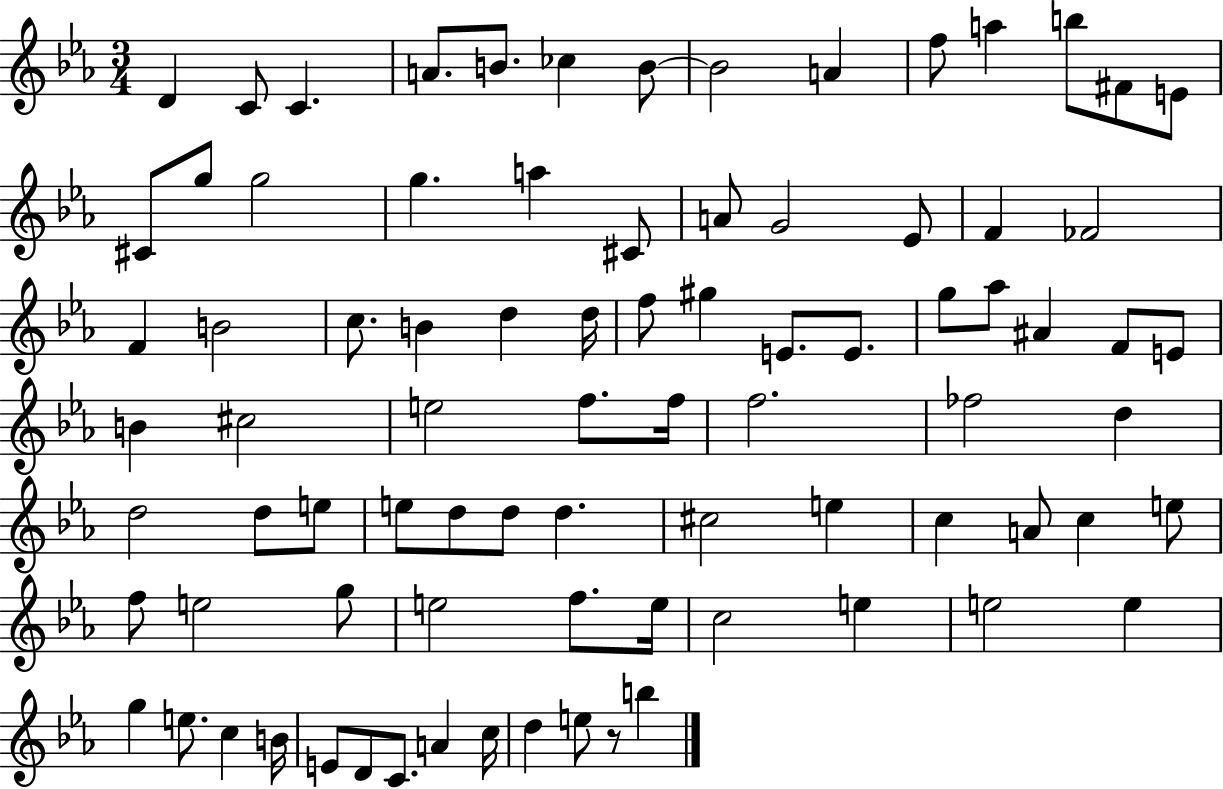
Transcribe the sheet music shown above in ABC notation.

X:1
T:
M:3/4
L:1/8
K:Eb
D2 C C3 | =A3/2 =B3/2 _c2 =B- | =B4 =A2 | f =a2 =b ^F =E |
^C g g4 | g3 =a2 ^C | =A G4 E | F2 _F4 |
F2 =B4 | c3/2 =B2 d2 d/2 | f ^g2 =E3/2 =E3/2 | g a ^A2 F =E |
=B2 ^c4 | =e4 f3/2 f/2 | f6 | _f4 d2 |
d4 d =e | =e d d d3 | ^c4 =e2 | c2 =A c2 =e |
f =e4 g | =e4 f3/2 =e/2 | c4 =e2 | =e4 =e2 |
g2 =e3/2 c2 =B/2 | =E D C3/2 =A2 c/2 | d2 =e z =b2 |]